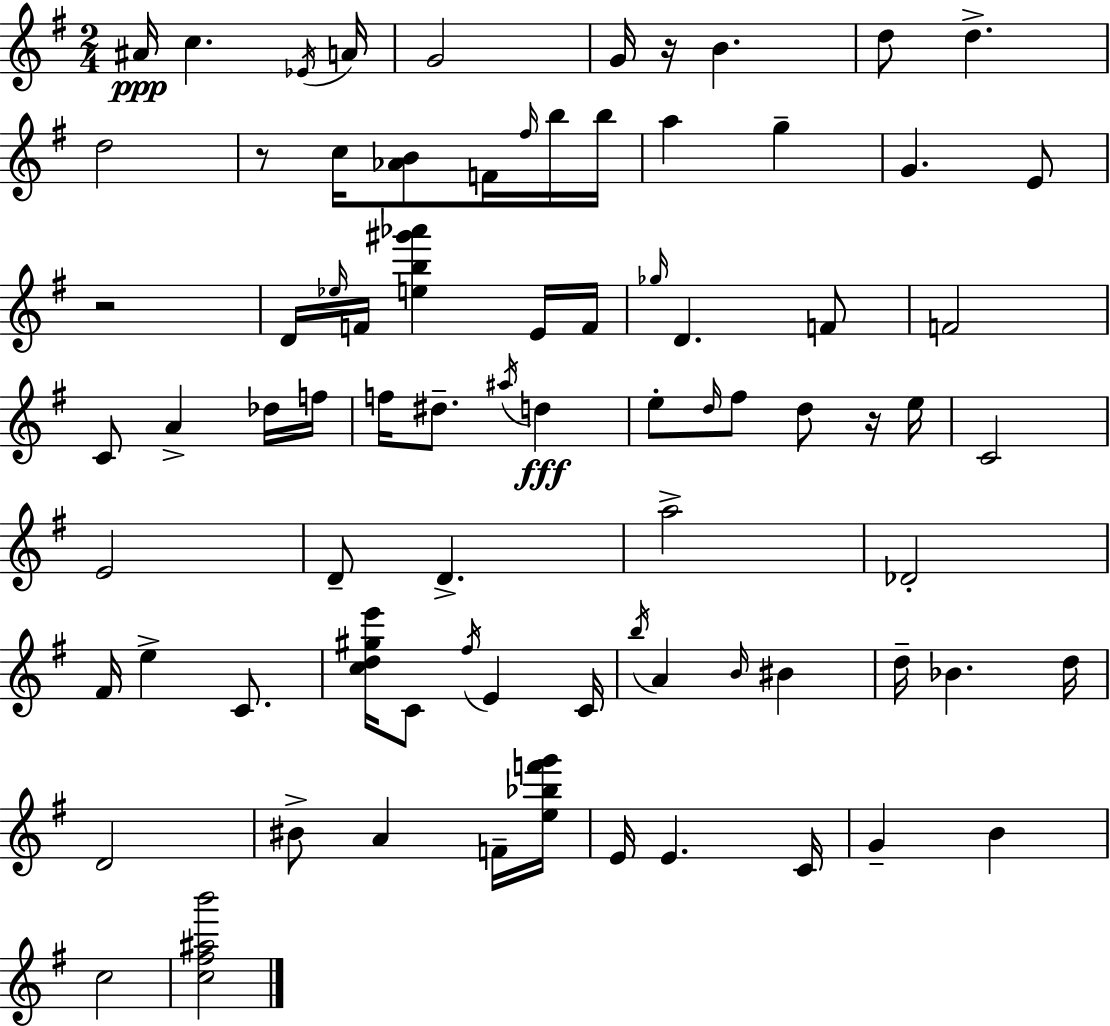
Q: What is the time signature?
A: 2/4